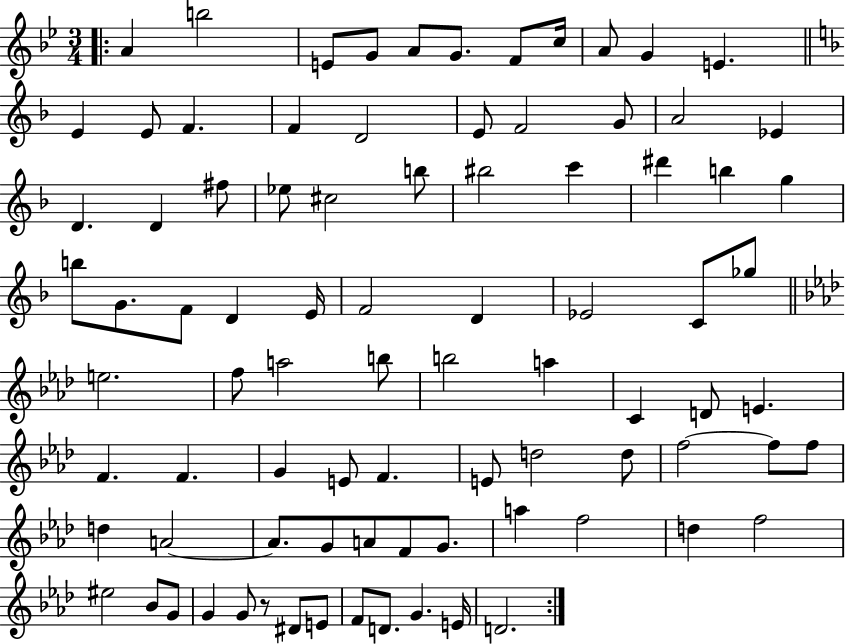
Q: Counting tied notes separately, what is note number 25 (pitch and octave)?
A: Eb5